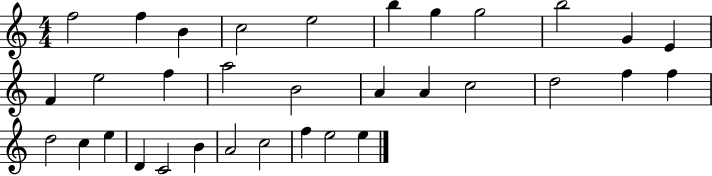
{
  \clef treble
  \numericTimeSignature
  \time 4/4
  \key c \major
  f''2 f''4 b'4 | c''2 e''2 | b''4 g''4 g''2 | b''2 g'4 e'4 | \break f'4 e''2 f''4 | a''2 b'2 | a'4 a'4 c''2 | d''2 f''4 f''4 | \break d''2 c''4 e''4 | d'4 c'2 b'4 | a'2 c''2 | f''4 e''2 e''4 | \break \bar "|."
}